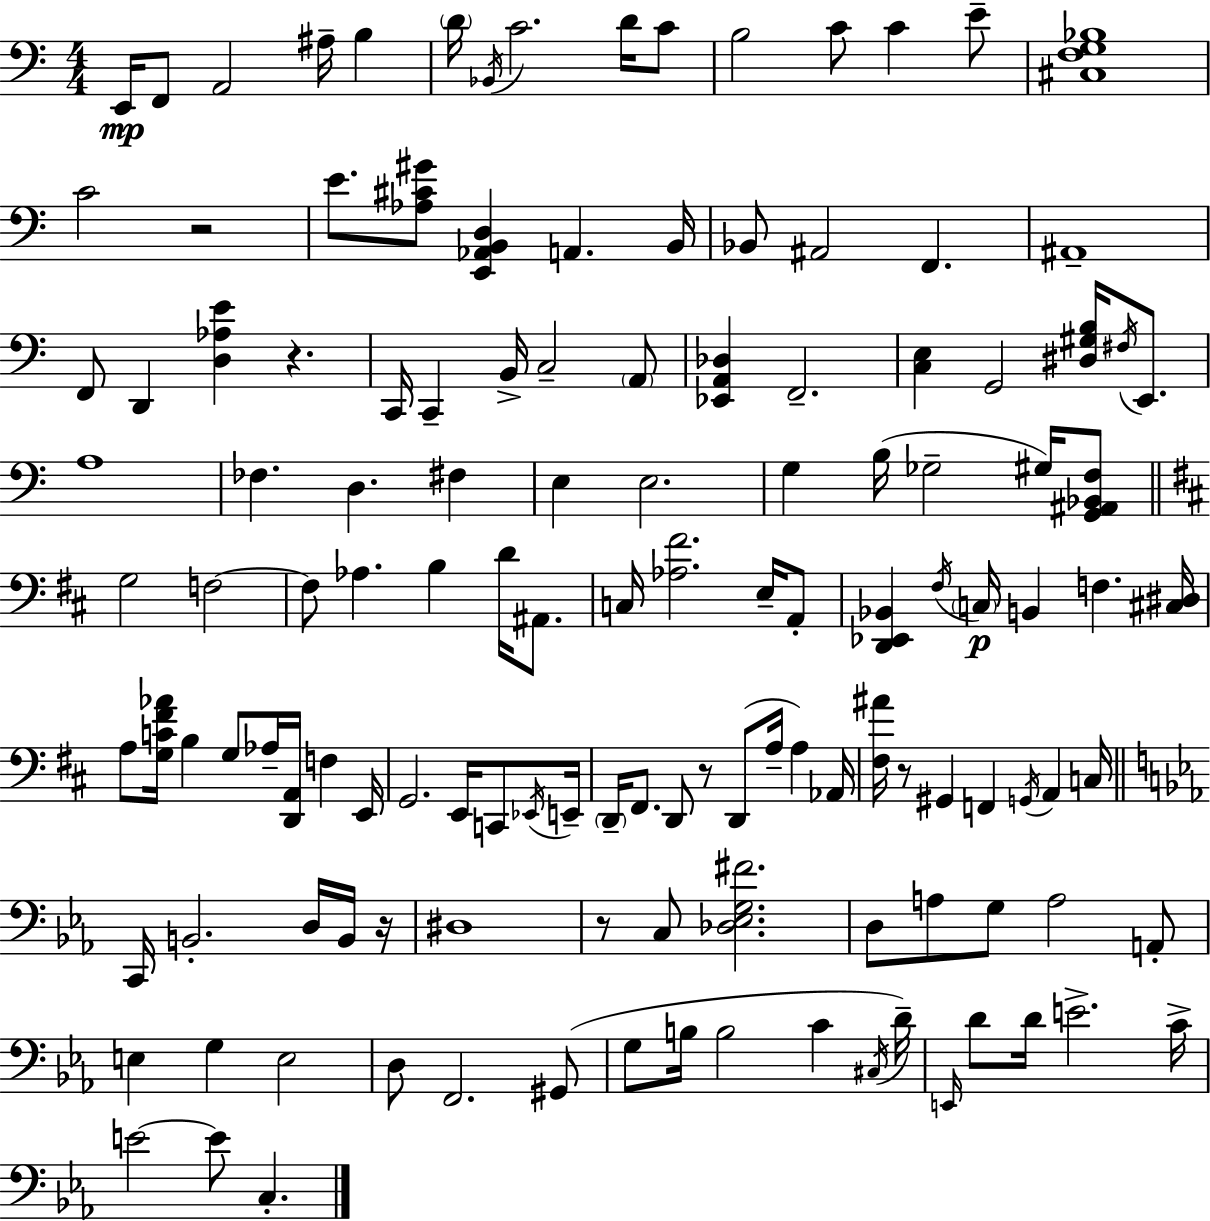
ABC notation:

X:1
T:
M:4/4
L:1/8
K:C clef=bass
!mp!E,,/2 F,, A,,4 !tenuto!^A,/2 B,2 | D/2 {/_B,,/2} C6 D/2 C | B,4 C C2 !tenuto!E | [^C,F,G,_B,]8 |
C4 z4 | E3/2 [_A,^C^G] [E,,_A,,B,,D,]2 =A,,3 B,,/2 | _B,, ^A,,4 F,,3 | !tenuto!^A,,8 |
F,, D,,2 [D,_A,E]2 z3 | C,,/2 !tenuto!C,,2 !accent!B,,/2 !tenuto!C,4 A,, | [_E,,A,,_D,]2 !tenuto!F,,6 | [C,E,]2 G,,4 [^D,^G,B,]/2 {/^F,/2} E,,3/2 |
A,8 | _F,3 D,3 ^F,2 | E,2 E,6 | G,2 (B,/2 !tenuto!_G,4 ^G,/2) [=G,,^A,,_B,,F,] ||
K:D clef=bass
G,4 =F,4- | =F, _A,3 B,2 D/2 ^A,,3/2 | =C,/2 [_A,F]6 !tenuto!E,/2 .=A,, | [D,,_E,,_B,,]2 {/F,/2} !p!=C,/2 =B,,2 =F,3 [^C,^D,]/2 |
A, [G,=CF_A]/2 B,2 G, !tenuto!_A,/2 [D,,=A,,]/2 =F,2 E,,/2 | G,,6 E,,/2 =C,, {/_E,,/2} !tenuto!=E,,/2 | !tenuto!D,,/2 F,,3/2 D,, z (D,, !tenuto!A,/2 A,2) _A,,/2 | [F,^A]/2 z ^G,,2 =F,,2 {/=G,,/2} =A,,2 =C,/2 ||
K:Eb clef=bass
C,,/2 .=B,,6 D,/2 =B,,/2 z/2 | ^D,8 | z C, [_D,E,G,^F]6 | D, =A, G, =A,4 .=A,, |
=E,2 G,2 =E,4 | D, F,,6 (^G,, | G, =B,/2 =B,4 C2 {/^C,/2} !tenuto!D/2) | {=E,,/2} D D/2 !accent!=E6 !accent!C/2 |
=E4- =E .C,3 |]